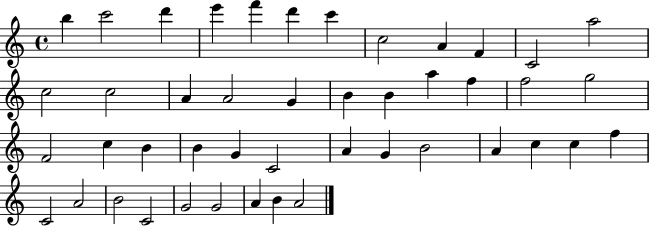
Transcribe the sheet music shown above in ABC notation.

X:1
T:
M:C
L:1/8
K:C
b2 c'4 d'2 | e'2 f'2 d'2 c'2 | c4 A2 F2 | C4 a4 |
c4 c4 | A2 A4 G2 | B2 B2 a2 f2 | f4 g4 |
F4 c2 B2 | B2 G2 C4 | A2 G2 B4 | A2 c2 c2 f2 |
C4 A4 | B4 C4 | G4 G4 | A2 B2 A4 |]